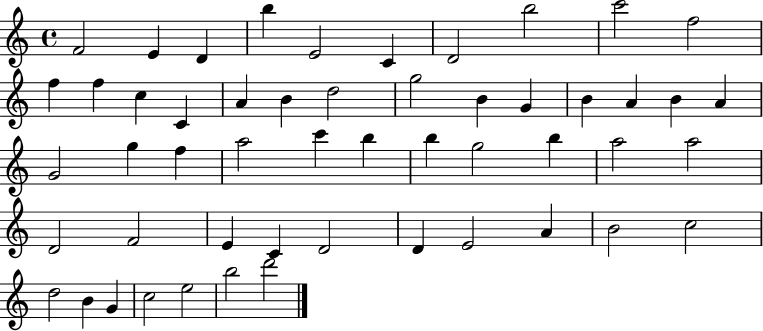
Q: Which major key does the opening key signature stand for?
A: C major